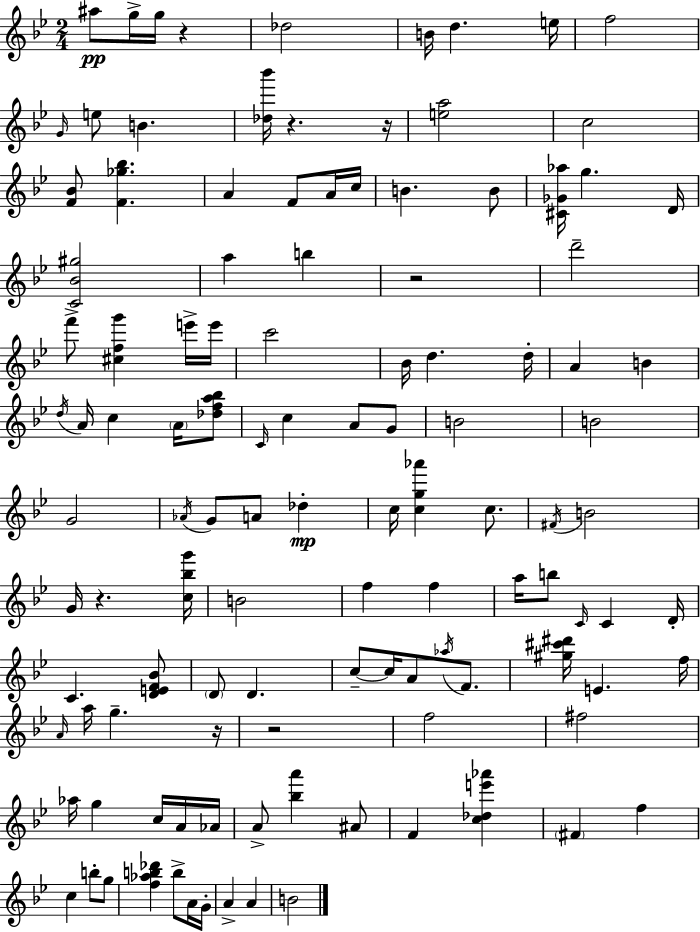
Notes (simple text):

A#5/e G5/s G5/s R/q Db5/h B4/s D5/q. E5/s F5/h {G4/s} E5/e B4/q. [Db5,Bb6]/s R/q. R/s [E5,A5]/h C5/h [F4,Bb4]/e [F4,Gb5,Bb5]/q. A4/q F4/e A4/s C5/s B4/q. B4/e [C#4,Gb4,Ab5]/s G5/q. D4/s [C4,Bb4,G#5]/h A5/q B5/q R/h D6/h F6/e [C#5,F5,G6]/q E6/s E6/s C6/h Bb4/s D5/q. D5/s A4/q B4/q {D5/s} A4/s C5/q A4/s [Db5,F5,A5,Bb5]/e {C4/s} C5/q A4/e G4/e B4/h B4/h G4/h {Ab4/s} G4/e A4/e Db5/q C5/s [C5,G5,Ab6]/q C5/e. {F#4/s} B4/h G4/s R/q. [C5,Bb5,G6]/s B4/h F5/q F5/q A5/s B5/e {C4/s} C4/q D4/s C4/q. [D4,E4,F4,Bb4]/e D4/e D4/q. C5/e C5/s A4/e {Ab5/s} F4/e. [G#5,C#6,D#6]/s E4/q. F5/s {A4/s} A5/s G5/q. R/s R/h F5/h F#5/h Ab5/s G5/q C5/s A4/s Ab4/s A4/e [Bb5,A6]/q A#4/e F4/q [C5,Db5,E6,Ab6]/q F#4/q F5/q C5/q B5/e G5/e [F5,Ab5,B5,Db6]/q B5/e A4/s G4/s A4/q A4/q B4/h